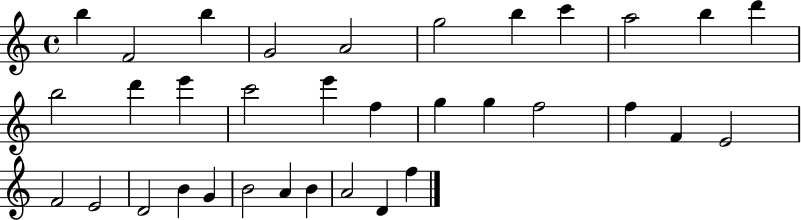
X:1
T:
M:C
L:1/8
K:C
b2 F4 b2 | G4 A4 | g4 b2 c'2 | a4 b2 d'2 |
b4 d'2 e'2 | c'4 e'2 f2 | g2 g2 f4 | f2 F2 E4 |
F4 E4 | D4 B2 G2 | B4 A2 B2 | A4 D2 f2 |]